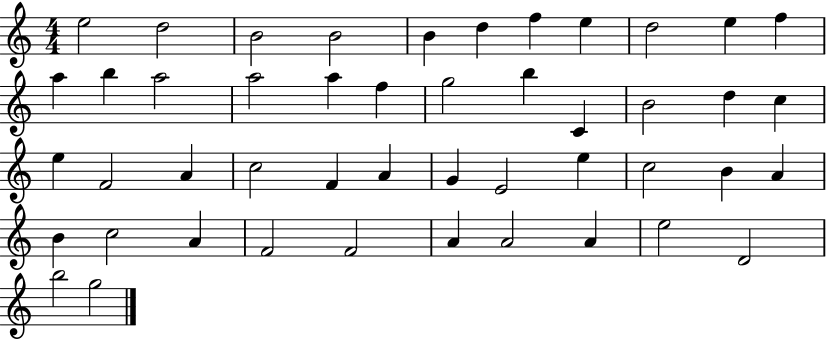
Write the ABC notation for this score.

X:1
T:
M:4/4
L:1/8
K:C
e4 d4 | B4 B4 | B2 d2 f2 e2 | d4 e2 f2 |
a2 b2 a4 | a4 a2 f2 | g4 b2 C2 | B4 d2 c2 |
e2 F4 A2 | c4 F2 A2 | G2 E4 e2 | c4 B2 A2 |
B2 c4 A2 | F4 F4 | A2 A4 A2 | e4 D4 |
b4 g4 |]